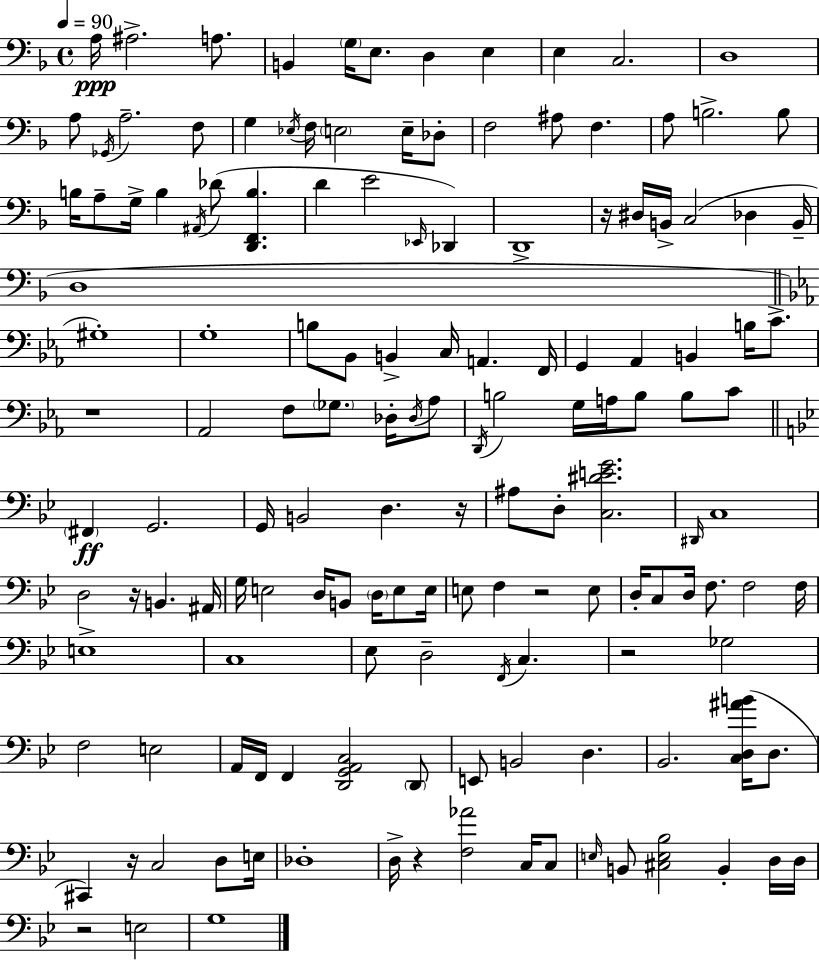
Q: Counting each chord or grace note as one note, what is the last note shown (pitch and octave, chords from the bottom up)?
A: G3